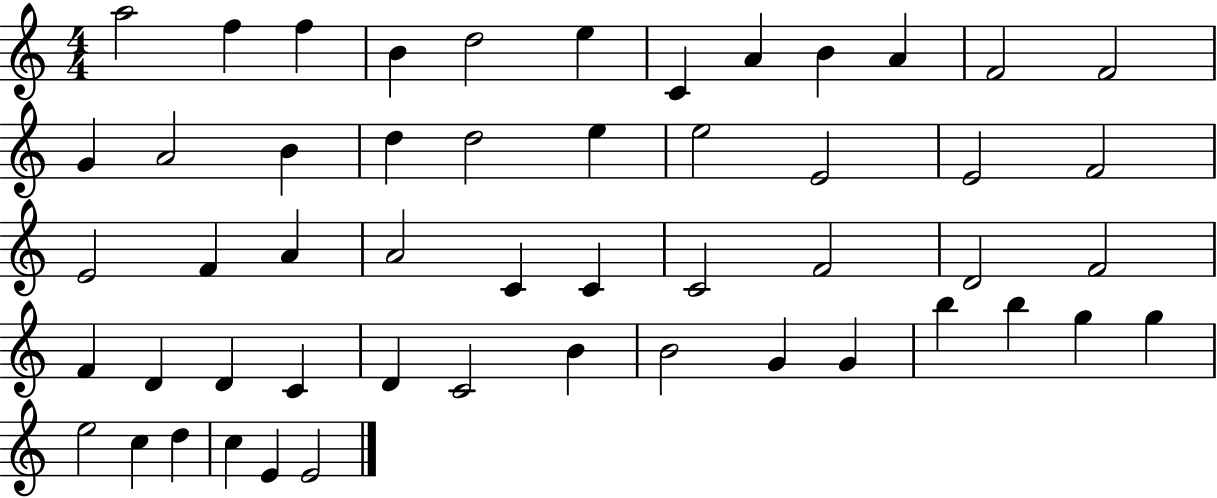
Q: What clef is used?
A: treble